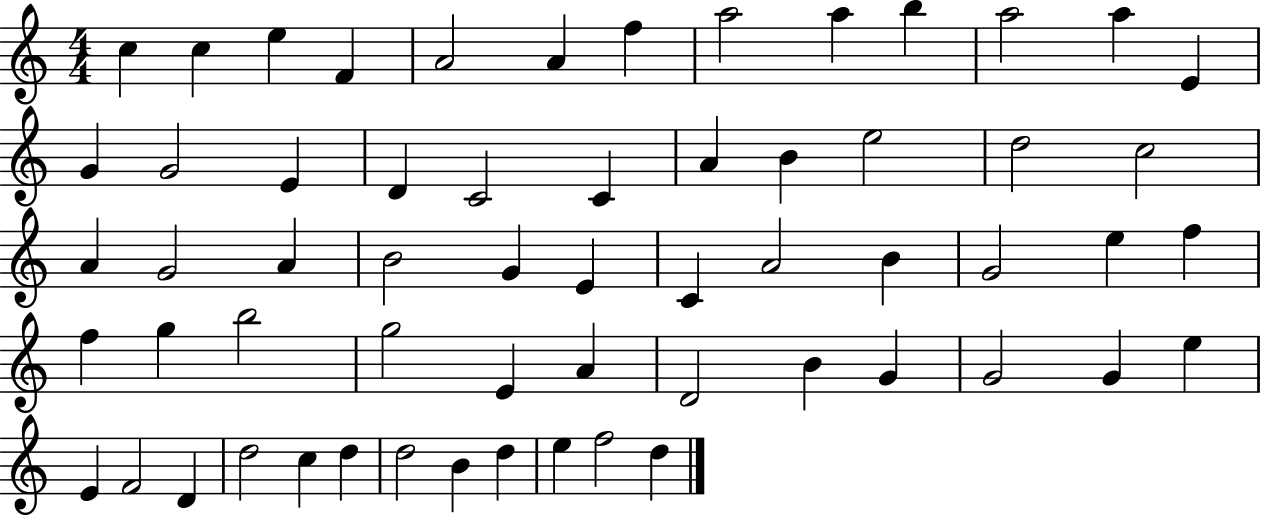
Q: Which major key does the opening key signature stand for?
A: C major